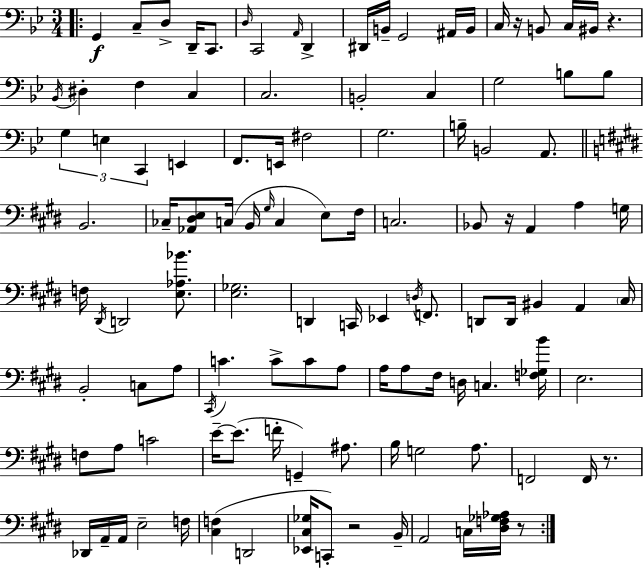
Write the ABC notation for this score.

X:1
T:
M:3/4
L:1/8
K:Bb clef=bass
|: !f!G,,2 !tenuto!C, !accent!D, !tenuto!D,,/2 C,,3/2 | {D,/2} C,,4 {A,,/2} !accent!D,,2 | ^D,,/2 !tenuto!=B,,/2 G,,4 ^A,,/2 =B,,/2 | C,/2 z/2 =B,, C,/2 ^B,,/2 z3 |
{/B,,/2} .^D,2 F,2 C,2 | C,6 | .=B,,4 C,2 | G,4 =B, =B, |
(3G,2 =E,2 C,,2 =E,,2 | F,,3/2 =E,,/2 ^F,4 | G,6 | !tenuto!=B,/2 =B,,4 A,,3/2 ||
K:E clef=bass
B,,6 | !tenuto!_C,/2 [_A,,D,E,] (=C,/2 B,,/2 {G,/2} =C,2 E,) F,/2 | =C,6 | _B,, z/2 A,,2 A,2 =G,/2 |
=F,/2 {/D,,/2} =D,,4 [E,_A,_B]3/2 | [E,_G,]6 | =D,,2 =C,,/2 _E,,2 {/=D,/2} =F,,3/2 | =D,, =D,,/2 ^B,,2 A,,2 C,/2 |
.B,,4 =C, A, | {/C,,/2} =C3 !accent!=C =C A, | A,/2 A, F,/2 =D,/2 =C,3 [=F,_G,B]/2 | E,6 |
=F, A, =C4 | !tenuto!E/2- (E3/2 .=F/2 !tenuto!=G,,2) ^A,3/2 | B,/2 =G,4 A,3/2 | =F,,4 =F,,/2 z3/2 |
_D,,/2 !tenuto!A,,/2 A,,/2 !tenuto!E,4 =F,/2 | ([C,=F,]2 =D,,4 | [_E,,C,_G,]/2 .=C,,) z4 !tenuto!B,,/2 | A,,4 =C,/2 [D,=F,_G,_A,]/2 z :|